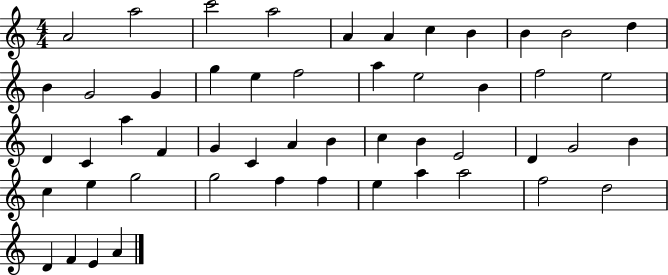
{
  \clef treble
  \numericTimeSignature
  \time 4/4
  \key c \major
  a'2 a''2 | c'''2 a''2 | a'4 a'4 c''4 b'4 | b'4 b'2 d''4 | \break b'4 g'2 g'4 | g''4 e''4 f''2 | a''4 e''2 b'4 | f''2 e''2 | \break d'4 c'4 a''4 f'4 | g'4 c'4 a'4 b'4 | c''4 b'4 e'2 | d'4 g'2 b'4 | \break c''4 e''4 g''2 | g''2 f''4 f''4 | e''4 a''4 a''2 | f''2 d''2 | \break d'4 f'4 e'4 a'4 | \bar "|."
}